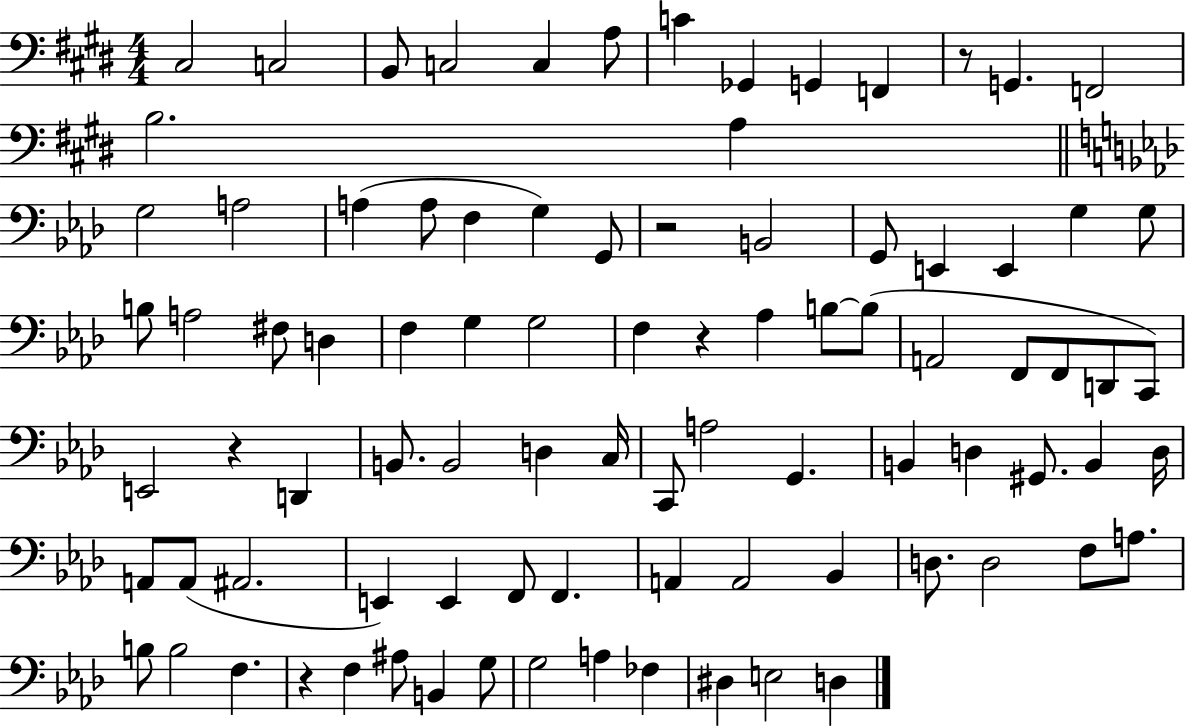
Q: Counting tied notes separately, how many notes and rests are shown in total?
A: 89